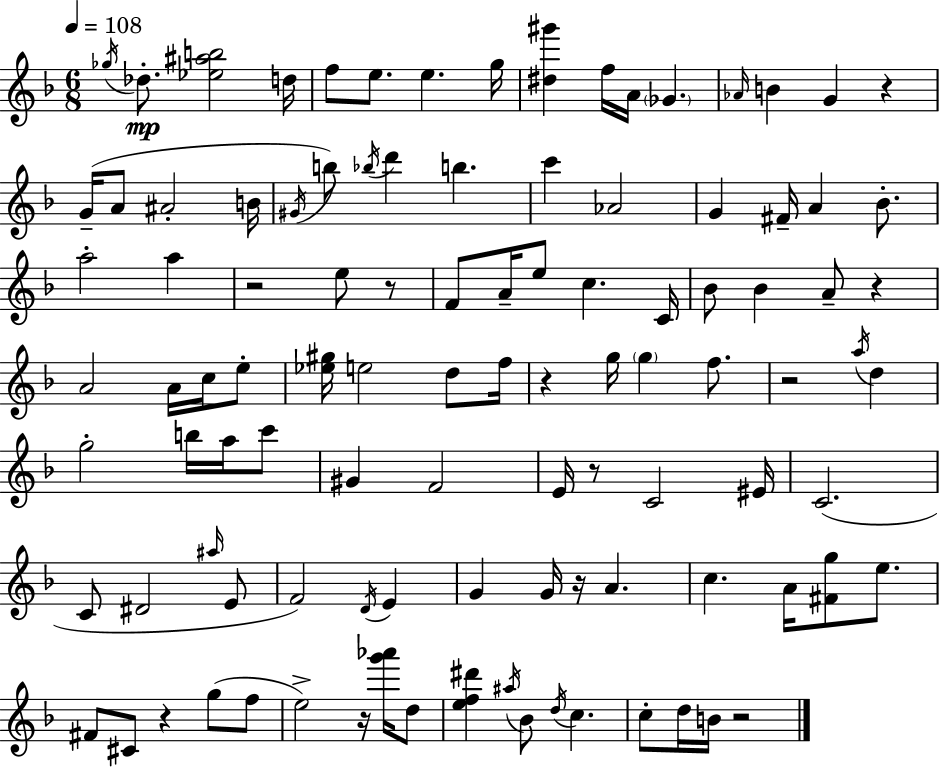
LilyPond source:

{
  \clef treble
  \numericTimeSignature
  \time 6/8
  \key f \major
  \tempo 4 = 108
  \acciaccatura { ges''16 }\mp des''8.-. <ees'' ais'' b''>2 d''16 | f''8 e''8. e''4. g''16 | <dis'' gis'''>4 f''16 a'16 \parenthesize ges'4. | \grace { aes'16 } b'4 g'4 r4 | \break g'16--( a'8 ais'2-. b'16 | \acciaccatura { gis'16 } b''8) \acciaccatura { bes''16 } d'''4 b''4. | c'''4 aes'2 | g'4 fis'16-- a'4 bes'8.-. | \break a''2-. a''4 | r2 e''8 r8 | f'8 a'16-- e''8 c''4. c'16 | bes'8 bes'4 a'8-- r4 | \break a'2 a'16 c''16 e''8-. | <ees'' gis''>16 e''2 d''8 f''16 | r4 g''16 \parenthesize g''4 f''8. | r2 \acciaccatura { a''16 } d''4 | \break g''2-. b''16 a''16 c'''8 | gis'4 f'2 | e'16 r8 c'2 eis'16 | c'2.( | \break c'8 dis'2 \grace { ais''16 } e'8 | f'2) \acciaccatura { d'16 } e'4 | g'4 g'16 r16 a'4. | c''4. a'16 <fis' g''>8 e''8. | \break fis'8 cis'8 r4 g''8( f''8 | e''2->) r16 <g''' aes'''>16 d''8 | <e'' f'' dis'''>4 \acciaccatura { ais''16 } bes'8 \acciaccatura { d''16 } c''4. | c''8-. d''16 b'16 r2 | \break \bar "|."
}